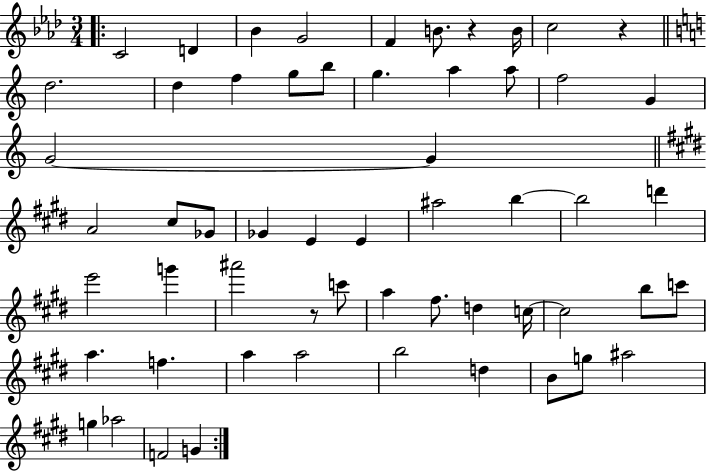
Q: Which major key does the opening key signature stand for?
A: Ab major